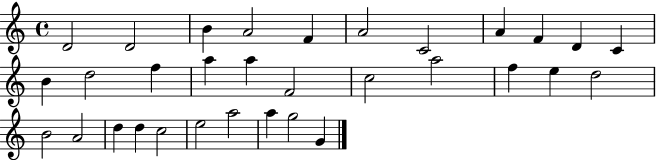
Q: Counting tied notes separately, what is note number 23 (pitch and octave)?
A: B4